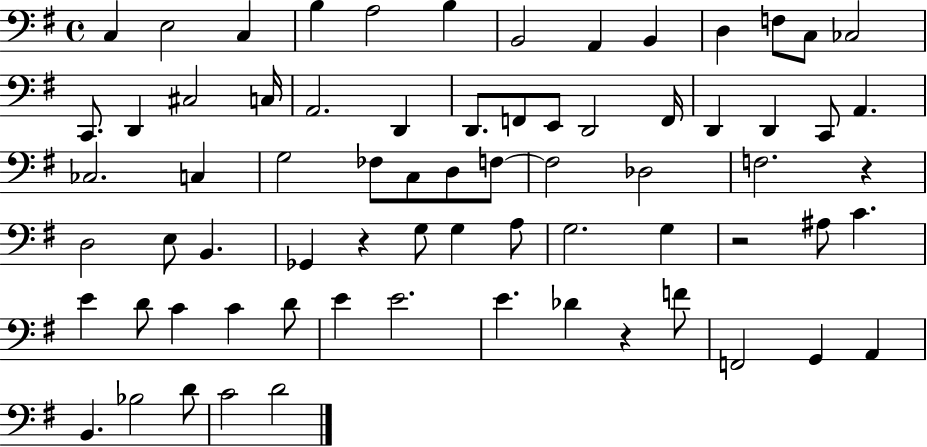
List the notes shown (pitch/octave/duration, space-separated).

C3/q E3/h C3/q B3/q A3/h B3/q B2/h A2/q B2/q D3/q F3/e C3/e Cb3/h C2/e. D2/q C#3/h C3/s A2/h. D2/q D2/e. F2/e E2/e D2/h F2/s D2/q D2/q C2/e A2/q. Cb3/h. C3/q G3/h Fb3/e C3/e D3/e F3/e F3/h Db3/h F3/h. R/q D3/h E3/e B2/q. Gb2/q R/q G3/e G3/q A3/e G3/h. G3/q R/h A#3/e C4/q. E4/q D4/e C4/q C4/q D4/e E4/q E4/h. E4/q. Db4/q R/q F4/e F2/h G2/q A2/q B2/q. Bb3/h D4/e C4/h D4/h